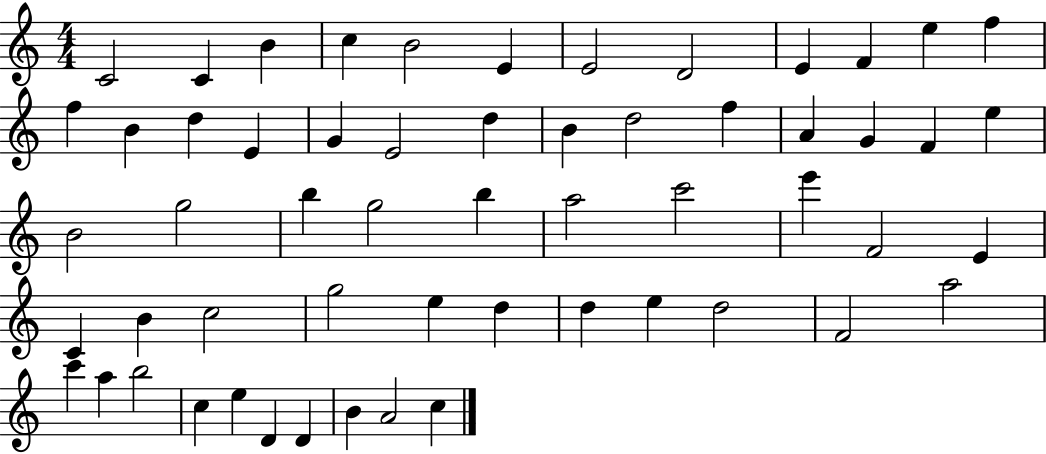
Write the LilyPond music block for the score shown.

{
  \clef treble
  \numericTimeSignature
  \time 4/4
  \key c \major
  c'2 c'4 b'4 | c''4 b'2 e'4 | e'2 d'2 | e'4 f'4 e''4 f''4 | \break f''4 b'4 d''4 e'4 | g'4 e'2 d''4 | b'4 d''2 f''4 | a'4 g'4 f'4 e''4 | \break b'2 g''2 | b''4 g''2 b''4 | a''2 c'''2 | e'''4 f'2 e'4 | \break c'4 b'4 c''2 | g''2 e''4 d''4 | d''4 e''4 d''2 | f'2 a''2 | \break c'''4 a''4 b''2 | c''4 e''4 d'4 d'4 | b'4 a'2 c''4 | \bar "|."
}